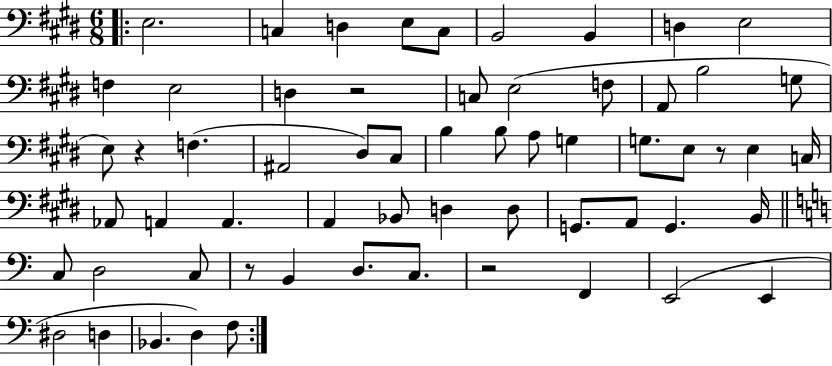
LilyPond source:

{
  \clef bass
  \numericTimeSignature
  \time 6/8
  \key e \major
  \repeat volta 2 { \bar ".|:" e2. | c4 d4 e8 c8 | b,2 b,4 | d4 e2 | \break f4 e2 | d4 r2 | c8 e2( f8 | a,8 b2 g8 | \break e8) r4 f4.( | ais,2 dis8) cis8 | b4 b8 a8 g4 | g8. e8 r8 e4 c16 | \break aes,8 a,4 a,4. | a,4 bes,8 d4 d8 | g,8. a,8 g,4. b,16 | \bar "||" \break \key c \major c8 d2 c8 | r8 b,4 d8. c8. | r2 f,4 | e,2( e,4 | \break dis2 d4 | bes,4. d4) f8 | }
}